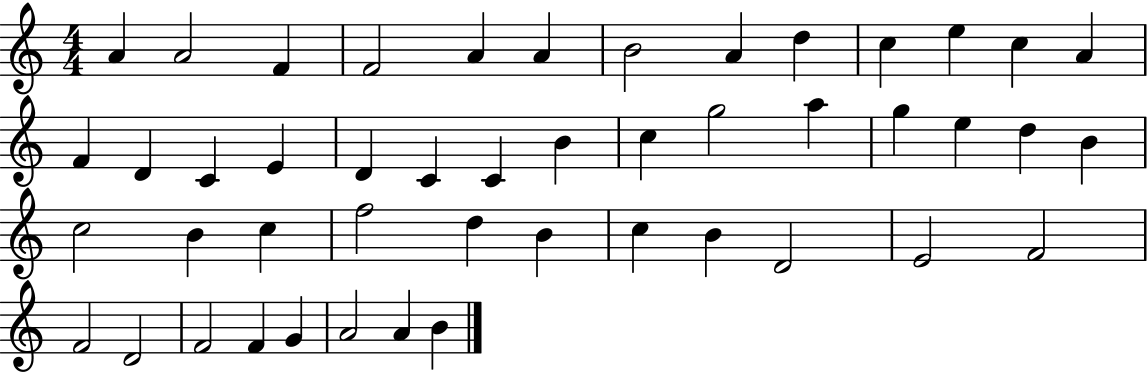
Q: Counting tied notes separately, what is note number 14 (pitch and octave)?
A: F4